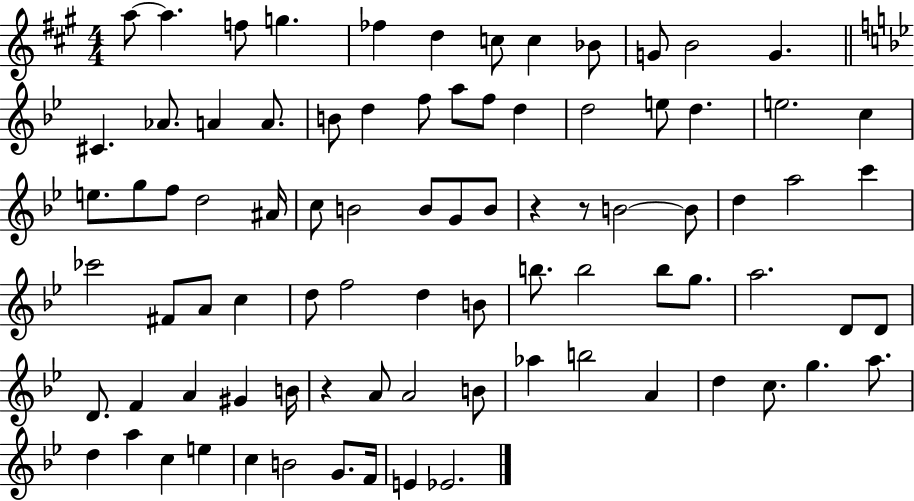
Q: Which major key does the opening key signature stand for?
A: A major